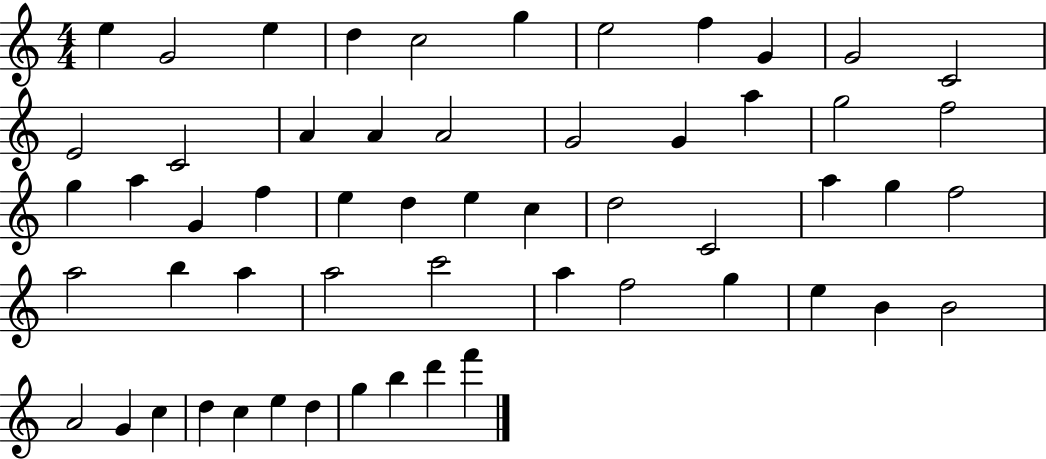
E5/q G4/h E5/q D5/q C5/h G5/q E5/h F5/q G4/q G4/h C4/h E4/h C4/h A4/q A4/q A4/h G4/h G4/q A5/q G5/h F5/h G5/q A5/q G4/q F5/q E5/q D5/q E5/q C5/q D5/h C4/h A5/q G5/q F5/h A5/h B5/q A5/q A5/h C6/h A5/q F5/h G5/q E5/q B4/q B4/h A4/h G4/q C5/q D5/q C5/q E5/q D5/q G5/q B5/q D6/q F6/q